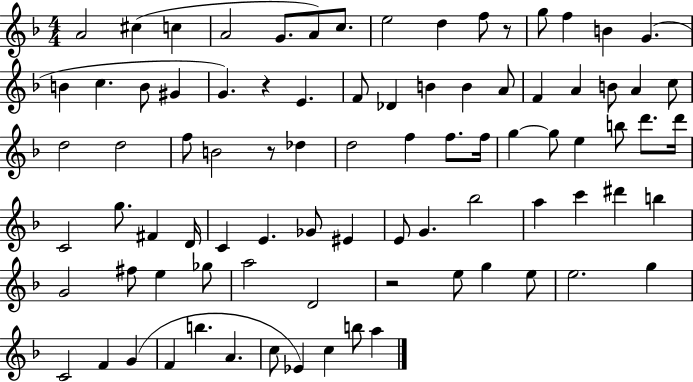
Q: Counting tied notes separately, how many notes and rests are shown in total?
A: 86